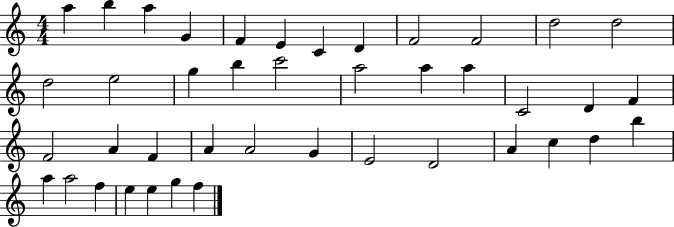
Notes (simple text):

A5/q B5/q A5/q G4/q F4/q E4/q C4/q D4/q F4/h F4/h D5/h D5/h D5/h E5/h G5/q B5/q C6/h A5/h A5/q A5/q C4/h D4/q F4/q F4/h A4/q F4/q A4/q A4/h G4/q E4/h D4/h A4/q C5/q D5/q B5/q A5/q A5/h F5/q E5/q E5/q G5/q F5/q